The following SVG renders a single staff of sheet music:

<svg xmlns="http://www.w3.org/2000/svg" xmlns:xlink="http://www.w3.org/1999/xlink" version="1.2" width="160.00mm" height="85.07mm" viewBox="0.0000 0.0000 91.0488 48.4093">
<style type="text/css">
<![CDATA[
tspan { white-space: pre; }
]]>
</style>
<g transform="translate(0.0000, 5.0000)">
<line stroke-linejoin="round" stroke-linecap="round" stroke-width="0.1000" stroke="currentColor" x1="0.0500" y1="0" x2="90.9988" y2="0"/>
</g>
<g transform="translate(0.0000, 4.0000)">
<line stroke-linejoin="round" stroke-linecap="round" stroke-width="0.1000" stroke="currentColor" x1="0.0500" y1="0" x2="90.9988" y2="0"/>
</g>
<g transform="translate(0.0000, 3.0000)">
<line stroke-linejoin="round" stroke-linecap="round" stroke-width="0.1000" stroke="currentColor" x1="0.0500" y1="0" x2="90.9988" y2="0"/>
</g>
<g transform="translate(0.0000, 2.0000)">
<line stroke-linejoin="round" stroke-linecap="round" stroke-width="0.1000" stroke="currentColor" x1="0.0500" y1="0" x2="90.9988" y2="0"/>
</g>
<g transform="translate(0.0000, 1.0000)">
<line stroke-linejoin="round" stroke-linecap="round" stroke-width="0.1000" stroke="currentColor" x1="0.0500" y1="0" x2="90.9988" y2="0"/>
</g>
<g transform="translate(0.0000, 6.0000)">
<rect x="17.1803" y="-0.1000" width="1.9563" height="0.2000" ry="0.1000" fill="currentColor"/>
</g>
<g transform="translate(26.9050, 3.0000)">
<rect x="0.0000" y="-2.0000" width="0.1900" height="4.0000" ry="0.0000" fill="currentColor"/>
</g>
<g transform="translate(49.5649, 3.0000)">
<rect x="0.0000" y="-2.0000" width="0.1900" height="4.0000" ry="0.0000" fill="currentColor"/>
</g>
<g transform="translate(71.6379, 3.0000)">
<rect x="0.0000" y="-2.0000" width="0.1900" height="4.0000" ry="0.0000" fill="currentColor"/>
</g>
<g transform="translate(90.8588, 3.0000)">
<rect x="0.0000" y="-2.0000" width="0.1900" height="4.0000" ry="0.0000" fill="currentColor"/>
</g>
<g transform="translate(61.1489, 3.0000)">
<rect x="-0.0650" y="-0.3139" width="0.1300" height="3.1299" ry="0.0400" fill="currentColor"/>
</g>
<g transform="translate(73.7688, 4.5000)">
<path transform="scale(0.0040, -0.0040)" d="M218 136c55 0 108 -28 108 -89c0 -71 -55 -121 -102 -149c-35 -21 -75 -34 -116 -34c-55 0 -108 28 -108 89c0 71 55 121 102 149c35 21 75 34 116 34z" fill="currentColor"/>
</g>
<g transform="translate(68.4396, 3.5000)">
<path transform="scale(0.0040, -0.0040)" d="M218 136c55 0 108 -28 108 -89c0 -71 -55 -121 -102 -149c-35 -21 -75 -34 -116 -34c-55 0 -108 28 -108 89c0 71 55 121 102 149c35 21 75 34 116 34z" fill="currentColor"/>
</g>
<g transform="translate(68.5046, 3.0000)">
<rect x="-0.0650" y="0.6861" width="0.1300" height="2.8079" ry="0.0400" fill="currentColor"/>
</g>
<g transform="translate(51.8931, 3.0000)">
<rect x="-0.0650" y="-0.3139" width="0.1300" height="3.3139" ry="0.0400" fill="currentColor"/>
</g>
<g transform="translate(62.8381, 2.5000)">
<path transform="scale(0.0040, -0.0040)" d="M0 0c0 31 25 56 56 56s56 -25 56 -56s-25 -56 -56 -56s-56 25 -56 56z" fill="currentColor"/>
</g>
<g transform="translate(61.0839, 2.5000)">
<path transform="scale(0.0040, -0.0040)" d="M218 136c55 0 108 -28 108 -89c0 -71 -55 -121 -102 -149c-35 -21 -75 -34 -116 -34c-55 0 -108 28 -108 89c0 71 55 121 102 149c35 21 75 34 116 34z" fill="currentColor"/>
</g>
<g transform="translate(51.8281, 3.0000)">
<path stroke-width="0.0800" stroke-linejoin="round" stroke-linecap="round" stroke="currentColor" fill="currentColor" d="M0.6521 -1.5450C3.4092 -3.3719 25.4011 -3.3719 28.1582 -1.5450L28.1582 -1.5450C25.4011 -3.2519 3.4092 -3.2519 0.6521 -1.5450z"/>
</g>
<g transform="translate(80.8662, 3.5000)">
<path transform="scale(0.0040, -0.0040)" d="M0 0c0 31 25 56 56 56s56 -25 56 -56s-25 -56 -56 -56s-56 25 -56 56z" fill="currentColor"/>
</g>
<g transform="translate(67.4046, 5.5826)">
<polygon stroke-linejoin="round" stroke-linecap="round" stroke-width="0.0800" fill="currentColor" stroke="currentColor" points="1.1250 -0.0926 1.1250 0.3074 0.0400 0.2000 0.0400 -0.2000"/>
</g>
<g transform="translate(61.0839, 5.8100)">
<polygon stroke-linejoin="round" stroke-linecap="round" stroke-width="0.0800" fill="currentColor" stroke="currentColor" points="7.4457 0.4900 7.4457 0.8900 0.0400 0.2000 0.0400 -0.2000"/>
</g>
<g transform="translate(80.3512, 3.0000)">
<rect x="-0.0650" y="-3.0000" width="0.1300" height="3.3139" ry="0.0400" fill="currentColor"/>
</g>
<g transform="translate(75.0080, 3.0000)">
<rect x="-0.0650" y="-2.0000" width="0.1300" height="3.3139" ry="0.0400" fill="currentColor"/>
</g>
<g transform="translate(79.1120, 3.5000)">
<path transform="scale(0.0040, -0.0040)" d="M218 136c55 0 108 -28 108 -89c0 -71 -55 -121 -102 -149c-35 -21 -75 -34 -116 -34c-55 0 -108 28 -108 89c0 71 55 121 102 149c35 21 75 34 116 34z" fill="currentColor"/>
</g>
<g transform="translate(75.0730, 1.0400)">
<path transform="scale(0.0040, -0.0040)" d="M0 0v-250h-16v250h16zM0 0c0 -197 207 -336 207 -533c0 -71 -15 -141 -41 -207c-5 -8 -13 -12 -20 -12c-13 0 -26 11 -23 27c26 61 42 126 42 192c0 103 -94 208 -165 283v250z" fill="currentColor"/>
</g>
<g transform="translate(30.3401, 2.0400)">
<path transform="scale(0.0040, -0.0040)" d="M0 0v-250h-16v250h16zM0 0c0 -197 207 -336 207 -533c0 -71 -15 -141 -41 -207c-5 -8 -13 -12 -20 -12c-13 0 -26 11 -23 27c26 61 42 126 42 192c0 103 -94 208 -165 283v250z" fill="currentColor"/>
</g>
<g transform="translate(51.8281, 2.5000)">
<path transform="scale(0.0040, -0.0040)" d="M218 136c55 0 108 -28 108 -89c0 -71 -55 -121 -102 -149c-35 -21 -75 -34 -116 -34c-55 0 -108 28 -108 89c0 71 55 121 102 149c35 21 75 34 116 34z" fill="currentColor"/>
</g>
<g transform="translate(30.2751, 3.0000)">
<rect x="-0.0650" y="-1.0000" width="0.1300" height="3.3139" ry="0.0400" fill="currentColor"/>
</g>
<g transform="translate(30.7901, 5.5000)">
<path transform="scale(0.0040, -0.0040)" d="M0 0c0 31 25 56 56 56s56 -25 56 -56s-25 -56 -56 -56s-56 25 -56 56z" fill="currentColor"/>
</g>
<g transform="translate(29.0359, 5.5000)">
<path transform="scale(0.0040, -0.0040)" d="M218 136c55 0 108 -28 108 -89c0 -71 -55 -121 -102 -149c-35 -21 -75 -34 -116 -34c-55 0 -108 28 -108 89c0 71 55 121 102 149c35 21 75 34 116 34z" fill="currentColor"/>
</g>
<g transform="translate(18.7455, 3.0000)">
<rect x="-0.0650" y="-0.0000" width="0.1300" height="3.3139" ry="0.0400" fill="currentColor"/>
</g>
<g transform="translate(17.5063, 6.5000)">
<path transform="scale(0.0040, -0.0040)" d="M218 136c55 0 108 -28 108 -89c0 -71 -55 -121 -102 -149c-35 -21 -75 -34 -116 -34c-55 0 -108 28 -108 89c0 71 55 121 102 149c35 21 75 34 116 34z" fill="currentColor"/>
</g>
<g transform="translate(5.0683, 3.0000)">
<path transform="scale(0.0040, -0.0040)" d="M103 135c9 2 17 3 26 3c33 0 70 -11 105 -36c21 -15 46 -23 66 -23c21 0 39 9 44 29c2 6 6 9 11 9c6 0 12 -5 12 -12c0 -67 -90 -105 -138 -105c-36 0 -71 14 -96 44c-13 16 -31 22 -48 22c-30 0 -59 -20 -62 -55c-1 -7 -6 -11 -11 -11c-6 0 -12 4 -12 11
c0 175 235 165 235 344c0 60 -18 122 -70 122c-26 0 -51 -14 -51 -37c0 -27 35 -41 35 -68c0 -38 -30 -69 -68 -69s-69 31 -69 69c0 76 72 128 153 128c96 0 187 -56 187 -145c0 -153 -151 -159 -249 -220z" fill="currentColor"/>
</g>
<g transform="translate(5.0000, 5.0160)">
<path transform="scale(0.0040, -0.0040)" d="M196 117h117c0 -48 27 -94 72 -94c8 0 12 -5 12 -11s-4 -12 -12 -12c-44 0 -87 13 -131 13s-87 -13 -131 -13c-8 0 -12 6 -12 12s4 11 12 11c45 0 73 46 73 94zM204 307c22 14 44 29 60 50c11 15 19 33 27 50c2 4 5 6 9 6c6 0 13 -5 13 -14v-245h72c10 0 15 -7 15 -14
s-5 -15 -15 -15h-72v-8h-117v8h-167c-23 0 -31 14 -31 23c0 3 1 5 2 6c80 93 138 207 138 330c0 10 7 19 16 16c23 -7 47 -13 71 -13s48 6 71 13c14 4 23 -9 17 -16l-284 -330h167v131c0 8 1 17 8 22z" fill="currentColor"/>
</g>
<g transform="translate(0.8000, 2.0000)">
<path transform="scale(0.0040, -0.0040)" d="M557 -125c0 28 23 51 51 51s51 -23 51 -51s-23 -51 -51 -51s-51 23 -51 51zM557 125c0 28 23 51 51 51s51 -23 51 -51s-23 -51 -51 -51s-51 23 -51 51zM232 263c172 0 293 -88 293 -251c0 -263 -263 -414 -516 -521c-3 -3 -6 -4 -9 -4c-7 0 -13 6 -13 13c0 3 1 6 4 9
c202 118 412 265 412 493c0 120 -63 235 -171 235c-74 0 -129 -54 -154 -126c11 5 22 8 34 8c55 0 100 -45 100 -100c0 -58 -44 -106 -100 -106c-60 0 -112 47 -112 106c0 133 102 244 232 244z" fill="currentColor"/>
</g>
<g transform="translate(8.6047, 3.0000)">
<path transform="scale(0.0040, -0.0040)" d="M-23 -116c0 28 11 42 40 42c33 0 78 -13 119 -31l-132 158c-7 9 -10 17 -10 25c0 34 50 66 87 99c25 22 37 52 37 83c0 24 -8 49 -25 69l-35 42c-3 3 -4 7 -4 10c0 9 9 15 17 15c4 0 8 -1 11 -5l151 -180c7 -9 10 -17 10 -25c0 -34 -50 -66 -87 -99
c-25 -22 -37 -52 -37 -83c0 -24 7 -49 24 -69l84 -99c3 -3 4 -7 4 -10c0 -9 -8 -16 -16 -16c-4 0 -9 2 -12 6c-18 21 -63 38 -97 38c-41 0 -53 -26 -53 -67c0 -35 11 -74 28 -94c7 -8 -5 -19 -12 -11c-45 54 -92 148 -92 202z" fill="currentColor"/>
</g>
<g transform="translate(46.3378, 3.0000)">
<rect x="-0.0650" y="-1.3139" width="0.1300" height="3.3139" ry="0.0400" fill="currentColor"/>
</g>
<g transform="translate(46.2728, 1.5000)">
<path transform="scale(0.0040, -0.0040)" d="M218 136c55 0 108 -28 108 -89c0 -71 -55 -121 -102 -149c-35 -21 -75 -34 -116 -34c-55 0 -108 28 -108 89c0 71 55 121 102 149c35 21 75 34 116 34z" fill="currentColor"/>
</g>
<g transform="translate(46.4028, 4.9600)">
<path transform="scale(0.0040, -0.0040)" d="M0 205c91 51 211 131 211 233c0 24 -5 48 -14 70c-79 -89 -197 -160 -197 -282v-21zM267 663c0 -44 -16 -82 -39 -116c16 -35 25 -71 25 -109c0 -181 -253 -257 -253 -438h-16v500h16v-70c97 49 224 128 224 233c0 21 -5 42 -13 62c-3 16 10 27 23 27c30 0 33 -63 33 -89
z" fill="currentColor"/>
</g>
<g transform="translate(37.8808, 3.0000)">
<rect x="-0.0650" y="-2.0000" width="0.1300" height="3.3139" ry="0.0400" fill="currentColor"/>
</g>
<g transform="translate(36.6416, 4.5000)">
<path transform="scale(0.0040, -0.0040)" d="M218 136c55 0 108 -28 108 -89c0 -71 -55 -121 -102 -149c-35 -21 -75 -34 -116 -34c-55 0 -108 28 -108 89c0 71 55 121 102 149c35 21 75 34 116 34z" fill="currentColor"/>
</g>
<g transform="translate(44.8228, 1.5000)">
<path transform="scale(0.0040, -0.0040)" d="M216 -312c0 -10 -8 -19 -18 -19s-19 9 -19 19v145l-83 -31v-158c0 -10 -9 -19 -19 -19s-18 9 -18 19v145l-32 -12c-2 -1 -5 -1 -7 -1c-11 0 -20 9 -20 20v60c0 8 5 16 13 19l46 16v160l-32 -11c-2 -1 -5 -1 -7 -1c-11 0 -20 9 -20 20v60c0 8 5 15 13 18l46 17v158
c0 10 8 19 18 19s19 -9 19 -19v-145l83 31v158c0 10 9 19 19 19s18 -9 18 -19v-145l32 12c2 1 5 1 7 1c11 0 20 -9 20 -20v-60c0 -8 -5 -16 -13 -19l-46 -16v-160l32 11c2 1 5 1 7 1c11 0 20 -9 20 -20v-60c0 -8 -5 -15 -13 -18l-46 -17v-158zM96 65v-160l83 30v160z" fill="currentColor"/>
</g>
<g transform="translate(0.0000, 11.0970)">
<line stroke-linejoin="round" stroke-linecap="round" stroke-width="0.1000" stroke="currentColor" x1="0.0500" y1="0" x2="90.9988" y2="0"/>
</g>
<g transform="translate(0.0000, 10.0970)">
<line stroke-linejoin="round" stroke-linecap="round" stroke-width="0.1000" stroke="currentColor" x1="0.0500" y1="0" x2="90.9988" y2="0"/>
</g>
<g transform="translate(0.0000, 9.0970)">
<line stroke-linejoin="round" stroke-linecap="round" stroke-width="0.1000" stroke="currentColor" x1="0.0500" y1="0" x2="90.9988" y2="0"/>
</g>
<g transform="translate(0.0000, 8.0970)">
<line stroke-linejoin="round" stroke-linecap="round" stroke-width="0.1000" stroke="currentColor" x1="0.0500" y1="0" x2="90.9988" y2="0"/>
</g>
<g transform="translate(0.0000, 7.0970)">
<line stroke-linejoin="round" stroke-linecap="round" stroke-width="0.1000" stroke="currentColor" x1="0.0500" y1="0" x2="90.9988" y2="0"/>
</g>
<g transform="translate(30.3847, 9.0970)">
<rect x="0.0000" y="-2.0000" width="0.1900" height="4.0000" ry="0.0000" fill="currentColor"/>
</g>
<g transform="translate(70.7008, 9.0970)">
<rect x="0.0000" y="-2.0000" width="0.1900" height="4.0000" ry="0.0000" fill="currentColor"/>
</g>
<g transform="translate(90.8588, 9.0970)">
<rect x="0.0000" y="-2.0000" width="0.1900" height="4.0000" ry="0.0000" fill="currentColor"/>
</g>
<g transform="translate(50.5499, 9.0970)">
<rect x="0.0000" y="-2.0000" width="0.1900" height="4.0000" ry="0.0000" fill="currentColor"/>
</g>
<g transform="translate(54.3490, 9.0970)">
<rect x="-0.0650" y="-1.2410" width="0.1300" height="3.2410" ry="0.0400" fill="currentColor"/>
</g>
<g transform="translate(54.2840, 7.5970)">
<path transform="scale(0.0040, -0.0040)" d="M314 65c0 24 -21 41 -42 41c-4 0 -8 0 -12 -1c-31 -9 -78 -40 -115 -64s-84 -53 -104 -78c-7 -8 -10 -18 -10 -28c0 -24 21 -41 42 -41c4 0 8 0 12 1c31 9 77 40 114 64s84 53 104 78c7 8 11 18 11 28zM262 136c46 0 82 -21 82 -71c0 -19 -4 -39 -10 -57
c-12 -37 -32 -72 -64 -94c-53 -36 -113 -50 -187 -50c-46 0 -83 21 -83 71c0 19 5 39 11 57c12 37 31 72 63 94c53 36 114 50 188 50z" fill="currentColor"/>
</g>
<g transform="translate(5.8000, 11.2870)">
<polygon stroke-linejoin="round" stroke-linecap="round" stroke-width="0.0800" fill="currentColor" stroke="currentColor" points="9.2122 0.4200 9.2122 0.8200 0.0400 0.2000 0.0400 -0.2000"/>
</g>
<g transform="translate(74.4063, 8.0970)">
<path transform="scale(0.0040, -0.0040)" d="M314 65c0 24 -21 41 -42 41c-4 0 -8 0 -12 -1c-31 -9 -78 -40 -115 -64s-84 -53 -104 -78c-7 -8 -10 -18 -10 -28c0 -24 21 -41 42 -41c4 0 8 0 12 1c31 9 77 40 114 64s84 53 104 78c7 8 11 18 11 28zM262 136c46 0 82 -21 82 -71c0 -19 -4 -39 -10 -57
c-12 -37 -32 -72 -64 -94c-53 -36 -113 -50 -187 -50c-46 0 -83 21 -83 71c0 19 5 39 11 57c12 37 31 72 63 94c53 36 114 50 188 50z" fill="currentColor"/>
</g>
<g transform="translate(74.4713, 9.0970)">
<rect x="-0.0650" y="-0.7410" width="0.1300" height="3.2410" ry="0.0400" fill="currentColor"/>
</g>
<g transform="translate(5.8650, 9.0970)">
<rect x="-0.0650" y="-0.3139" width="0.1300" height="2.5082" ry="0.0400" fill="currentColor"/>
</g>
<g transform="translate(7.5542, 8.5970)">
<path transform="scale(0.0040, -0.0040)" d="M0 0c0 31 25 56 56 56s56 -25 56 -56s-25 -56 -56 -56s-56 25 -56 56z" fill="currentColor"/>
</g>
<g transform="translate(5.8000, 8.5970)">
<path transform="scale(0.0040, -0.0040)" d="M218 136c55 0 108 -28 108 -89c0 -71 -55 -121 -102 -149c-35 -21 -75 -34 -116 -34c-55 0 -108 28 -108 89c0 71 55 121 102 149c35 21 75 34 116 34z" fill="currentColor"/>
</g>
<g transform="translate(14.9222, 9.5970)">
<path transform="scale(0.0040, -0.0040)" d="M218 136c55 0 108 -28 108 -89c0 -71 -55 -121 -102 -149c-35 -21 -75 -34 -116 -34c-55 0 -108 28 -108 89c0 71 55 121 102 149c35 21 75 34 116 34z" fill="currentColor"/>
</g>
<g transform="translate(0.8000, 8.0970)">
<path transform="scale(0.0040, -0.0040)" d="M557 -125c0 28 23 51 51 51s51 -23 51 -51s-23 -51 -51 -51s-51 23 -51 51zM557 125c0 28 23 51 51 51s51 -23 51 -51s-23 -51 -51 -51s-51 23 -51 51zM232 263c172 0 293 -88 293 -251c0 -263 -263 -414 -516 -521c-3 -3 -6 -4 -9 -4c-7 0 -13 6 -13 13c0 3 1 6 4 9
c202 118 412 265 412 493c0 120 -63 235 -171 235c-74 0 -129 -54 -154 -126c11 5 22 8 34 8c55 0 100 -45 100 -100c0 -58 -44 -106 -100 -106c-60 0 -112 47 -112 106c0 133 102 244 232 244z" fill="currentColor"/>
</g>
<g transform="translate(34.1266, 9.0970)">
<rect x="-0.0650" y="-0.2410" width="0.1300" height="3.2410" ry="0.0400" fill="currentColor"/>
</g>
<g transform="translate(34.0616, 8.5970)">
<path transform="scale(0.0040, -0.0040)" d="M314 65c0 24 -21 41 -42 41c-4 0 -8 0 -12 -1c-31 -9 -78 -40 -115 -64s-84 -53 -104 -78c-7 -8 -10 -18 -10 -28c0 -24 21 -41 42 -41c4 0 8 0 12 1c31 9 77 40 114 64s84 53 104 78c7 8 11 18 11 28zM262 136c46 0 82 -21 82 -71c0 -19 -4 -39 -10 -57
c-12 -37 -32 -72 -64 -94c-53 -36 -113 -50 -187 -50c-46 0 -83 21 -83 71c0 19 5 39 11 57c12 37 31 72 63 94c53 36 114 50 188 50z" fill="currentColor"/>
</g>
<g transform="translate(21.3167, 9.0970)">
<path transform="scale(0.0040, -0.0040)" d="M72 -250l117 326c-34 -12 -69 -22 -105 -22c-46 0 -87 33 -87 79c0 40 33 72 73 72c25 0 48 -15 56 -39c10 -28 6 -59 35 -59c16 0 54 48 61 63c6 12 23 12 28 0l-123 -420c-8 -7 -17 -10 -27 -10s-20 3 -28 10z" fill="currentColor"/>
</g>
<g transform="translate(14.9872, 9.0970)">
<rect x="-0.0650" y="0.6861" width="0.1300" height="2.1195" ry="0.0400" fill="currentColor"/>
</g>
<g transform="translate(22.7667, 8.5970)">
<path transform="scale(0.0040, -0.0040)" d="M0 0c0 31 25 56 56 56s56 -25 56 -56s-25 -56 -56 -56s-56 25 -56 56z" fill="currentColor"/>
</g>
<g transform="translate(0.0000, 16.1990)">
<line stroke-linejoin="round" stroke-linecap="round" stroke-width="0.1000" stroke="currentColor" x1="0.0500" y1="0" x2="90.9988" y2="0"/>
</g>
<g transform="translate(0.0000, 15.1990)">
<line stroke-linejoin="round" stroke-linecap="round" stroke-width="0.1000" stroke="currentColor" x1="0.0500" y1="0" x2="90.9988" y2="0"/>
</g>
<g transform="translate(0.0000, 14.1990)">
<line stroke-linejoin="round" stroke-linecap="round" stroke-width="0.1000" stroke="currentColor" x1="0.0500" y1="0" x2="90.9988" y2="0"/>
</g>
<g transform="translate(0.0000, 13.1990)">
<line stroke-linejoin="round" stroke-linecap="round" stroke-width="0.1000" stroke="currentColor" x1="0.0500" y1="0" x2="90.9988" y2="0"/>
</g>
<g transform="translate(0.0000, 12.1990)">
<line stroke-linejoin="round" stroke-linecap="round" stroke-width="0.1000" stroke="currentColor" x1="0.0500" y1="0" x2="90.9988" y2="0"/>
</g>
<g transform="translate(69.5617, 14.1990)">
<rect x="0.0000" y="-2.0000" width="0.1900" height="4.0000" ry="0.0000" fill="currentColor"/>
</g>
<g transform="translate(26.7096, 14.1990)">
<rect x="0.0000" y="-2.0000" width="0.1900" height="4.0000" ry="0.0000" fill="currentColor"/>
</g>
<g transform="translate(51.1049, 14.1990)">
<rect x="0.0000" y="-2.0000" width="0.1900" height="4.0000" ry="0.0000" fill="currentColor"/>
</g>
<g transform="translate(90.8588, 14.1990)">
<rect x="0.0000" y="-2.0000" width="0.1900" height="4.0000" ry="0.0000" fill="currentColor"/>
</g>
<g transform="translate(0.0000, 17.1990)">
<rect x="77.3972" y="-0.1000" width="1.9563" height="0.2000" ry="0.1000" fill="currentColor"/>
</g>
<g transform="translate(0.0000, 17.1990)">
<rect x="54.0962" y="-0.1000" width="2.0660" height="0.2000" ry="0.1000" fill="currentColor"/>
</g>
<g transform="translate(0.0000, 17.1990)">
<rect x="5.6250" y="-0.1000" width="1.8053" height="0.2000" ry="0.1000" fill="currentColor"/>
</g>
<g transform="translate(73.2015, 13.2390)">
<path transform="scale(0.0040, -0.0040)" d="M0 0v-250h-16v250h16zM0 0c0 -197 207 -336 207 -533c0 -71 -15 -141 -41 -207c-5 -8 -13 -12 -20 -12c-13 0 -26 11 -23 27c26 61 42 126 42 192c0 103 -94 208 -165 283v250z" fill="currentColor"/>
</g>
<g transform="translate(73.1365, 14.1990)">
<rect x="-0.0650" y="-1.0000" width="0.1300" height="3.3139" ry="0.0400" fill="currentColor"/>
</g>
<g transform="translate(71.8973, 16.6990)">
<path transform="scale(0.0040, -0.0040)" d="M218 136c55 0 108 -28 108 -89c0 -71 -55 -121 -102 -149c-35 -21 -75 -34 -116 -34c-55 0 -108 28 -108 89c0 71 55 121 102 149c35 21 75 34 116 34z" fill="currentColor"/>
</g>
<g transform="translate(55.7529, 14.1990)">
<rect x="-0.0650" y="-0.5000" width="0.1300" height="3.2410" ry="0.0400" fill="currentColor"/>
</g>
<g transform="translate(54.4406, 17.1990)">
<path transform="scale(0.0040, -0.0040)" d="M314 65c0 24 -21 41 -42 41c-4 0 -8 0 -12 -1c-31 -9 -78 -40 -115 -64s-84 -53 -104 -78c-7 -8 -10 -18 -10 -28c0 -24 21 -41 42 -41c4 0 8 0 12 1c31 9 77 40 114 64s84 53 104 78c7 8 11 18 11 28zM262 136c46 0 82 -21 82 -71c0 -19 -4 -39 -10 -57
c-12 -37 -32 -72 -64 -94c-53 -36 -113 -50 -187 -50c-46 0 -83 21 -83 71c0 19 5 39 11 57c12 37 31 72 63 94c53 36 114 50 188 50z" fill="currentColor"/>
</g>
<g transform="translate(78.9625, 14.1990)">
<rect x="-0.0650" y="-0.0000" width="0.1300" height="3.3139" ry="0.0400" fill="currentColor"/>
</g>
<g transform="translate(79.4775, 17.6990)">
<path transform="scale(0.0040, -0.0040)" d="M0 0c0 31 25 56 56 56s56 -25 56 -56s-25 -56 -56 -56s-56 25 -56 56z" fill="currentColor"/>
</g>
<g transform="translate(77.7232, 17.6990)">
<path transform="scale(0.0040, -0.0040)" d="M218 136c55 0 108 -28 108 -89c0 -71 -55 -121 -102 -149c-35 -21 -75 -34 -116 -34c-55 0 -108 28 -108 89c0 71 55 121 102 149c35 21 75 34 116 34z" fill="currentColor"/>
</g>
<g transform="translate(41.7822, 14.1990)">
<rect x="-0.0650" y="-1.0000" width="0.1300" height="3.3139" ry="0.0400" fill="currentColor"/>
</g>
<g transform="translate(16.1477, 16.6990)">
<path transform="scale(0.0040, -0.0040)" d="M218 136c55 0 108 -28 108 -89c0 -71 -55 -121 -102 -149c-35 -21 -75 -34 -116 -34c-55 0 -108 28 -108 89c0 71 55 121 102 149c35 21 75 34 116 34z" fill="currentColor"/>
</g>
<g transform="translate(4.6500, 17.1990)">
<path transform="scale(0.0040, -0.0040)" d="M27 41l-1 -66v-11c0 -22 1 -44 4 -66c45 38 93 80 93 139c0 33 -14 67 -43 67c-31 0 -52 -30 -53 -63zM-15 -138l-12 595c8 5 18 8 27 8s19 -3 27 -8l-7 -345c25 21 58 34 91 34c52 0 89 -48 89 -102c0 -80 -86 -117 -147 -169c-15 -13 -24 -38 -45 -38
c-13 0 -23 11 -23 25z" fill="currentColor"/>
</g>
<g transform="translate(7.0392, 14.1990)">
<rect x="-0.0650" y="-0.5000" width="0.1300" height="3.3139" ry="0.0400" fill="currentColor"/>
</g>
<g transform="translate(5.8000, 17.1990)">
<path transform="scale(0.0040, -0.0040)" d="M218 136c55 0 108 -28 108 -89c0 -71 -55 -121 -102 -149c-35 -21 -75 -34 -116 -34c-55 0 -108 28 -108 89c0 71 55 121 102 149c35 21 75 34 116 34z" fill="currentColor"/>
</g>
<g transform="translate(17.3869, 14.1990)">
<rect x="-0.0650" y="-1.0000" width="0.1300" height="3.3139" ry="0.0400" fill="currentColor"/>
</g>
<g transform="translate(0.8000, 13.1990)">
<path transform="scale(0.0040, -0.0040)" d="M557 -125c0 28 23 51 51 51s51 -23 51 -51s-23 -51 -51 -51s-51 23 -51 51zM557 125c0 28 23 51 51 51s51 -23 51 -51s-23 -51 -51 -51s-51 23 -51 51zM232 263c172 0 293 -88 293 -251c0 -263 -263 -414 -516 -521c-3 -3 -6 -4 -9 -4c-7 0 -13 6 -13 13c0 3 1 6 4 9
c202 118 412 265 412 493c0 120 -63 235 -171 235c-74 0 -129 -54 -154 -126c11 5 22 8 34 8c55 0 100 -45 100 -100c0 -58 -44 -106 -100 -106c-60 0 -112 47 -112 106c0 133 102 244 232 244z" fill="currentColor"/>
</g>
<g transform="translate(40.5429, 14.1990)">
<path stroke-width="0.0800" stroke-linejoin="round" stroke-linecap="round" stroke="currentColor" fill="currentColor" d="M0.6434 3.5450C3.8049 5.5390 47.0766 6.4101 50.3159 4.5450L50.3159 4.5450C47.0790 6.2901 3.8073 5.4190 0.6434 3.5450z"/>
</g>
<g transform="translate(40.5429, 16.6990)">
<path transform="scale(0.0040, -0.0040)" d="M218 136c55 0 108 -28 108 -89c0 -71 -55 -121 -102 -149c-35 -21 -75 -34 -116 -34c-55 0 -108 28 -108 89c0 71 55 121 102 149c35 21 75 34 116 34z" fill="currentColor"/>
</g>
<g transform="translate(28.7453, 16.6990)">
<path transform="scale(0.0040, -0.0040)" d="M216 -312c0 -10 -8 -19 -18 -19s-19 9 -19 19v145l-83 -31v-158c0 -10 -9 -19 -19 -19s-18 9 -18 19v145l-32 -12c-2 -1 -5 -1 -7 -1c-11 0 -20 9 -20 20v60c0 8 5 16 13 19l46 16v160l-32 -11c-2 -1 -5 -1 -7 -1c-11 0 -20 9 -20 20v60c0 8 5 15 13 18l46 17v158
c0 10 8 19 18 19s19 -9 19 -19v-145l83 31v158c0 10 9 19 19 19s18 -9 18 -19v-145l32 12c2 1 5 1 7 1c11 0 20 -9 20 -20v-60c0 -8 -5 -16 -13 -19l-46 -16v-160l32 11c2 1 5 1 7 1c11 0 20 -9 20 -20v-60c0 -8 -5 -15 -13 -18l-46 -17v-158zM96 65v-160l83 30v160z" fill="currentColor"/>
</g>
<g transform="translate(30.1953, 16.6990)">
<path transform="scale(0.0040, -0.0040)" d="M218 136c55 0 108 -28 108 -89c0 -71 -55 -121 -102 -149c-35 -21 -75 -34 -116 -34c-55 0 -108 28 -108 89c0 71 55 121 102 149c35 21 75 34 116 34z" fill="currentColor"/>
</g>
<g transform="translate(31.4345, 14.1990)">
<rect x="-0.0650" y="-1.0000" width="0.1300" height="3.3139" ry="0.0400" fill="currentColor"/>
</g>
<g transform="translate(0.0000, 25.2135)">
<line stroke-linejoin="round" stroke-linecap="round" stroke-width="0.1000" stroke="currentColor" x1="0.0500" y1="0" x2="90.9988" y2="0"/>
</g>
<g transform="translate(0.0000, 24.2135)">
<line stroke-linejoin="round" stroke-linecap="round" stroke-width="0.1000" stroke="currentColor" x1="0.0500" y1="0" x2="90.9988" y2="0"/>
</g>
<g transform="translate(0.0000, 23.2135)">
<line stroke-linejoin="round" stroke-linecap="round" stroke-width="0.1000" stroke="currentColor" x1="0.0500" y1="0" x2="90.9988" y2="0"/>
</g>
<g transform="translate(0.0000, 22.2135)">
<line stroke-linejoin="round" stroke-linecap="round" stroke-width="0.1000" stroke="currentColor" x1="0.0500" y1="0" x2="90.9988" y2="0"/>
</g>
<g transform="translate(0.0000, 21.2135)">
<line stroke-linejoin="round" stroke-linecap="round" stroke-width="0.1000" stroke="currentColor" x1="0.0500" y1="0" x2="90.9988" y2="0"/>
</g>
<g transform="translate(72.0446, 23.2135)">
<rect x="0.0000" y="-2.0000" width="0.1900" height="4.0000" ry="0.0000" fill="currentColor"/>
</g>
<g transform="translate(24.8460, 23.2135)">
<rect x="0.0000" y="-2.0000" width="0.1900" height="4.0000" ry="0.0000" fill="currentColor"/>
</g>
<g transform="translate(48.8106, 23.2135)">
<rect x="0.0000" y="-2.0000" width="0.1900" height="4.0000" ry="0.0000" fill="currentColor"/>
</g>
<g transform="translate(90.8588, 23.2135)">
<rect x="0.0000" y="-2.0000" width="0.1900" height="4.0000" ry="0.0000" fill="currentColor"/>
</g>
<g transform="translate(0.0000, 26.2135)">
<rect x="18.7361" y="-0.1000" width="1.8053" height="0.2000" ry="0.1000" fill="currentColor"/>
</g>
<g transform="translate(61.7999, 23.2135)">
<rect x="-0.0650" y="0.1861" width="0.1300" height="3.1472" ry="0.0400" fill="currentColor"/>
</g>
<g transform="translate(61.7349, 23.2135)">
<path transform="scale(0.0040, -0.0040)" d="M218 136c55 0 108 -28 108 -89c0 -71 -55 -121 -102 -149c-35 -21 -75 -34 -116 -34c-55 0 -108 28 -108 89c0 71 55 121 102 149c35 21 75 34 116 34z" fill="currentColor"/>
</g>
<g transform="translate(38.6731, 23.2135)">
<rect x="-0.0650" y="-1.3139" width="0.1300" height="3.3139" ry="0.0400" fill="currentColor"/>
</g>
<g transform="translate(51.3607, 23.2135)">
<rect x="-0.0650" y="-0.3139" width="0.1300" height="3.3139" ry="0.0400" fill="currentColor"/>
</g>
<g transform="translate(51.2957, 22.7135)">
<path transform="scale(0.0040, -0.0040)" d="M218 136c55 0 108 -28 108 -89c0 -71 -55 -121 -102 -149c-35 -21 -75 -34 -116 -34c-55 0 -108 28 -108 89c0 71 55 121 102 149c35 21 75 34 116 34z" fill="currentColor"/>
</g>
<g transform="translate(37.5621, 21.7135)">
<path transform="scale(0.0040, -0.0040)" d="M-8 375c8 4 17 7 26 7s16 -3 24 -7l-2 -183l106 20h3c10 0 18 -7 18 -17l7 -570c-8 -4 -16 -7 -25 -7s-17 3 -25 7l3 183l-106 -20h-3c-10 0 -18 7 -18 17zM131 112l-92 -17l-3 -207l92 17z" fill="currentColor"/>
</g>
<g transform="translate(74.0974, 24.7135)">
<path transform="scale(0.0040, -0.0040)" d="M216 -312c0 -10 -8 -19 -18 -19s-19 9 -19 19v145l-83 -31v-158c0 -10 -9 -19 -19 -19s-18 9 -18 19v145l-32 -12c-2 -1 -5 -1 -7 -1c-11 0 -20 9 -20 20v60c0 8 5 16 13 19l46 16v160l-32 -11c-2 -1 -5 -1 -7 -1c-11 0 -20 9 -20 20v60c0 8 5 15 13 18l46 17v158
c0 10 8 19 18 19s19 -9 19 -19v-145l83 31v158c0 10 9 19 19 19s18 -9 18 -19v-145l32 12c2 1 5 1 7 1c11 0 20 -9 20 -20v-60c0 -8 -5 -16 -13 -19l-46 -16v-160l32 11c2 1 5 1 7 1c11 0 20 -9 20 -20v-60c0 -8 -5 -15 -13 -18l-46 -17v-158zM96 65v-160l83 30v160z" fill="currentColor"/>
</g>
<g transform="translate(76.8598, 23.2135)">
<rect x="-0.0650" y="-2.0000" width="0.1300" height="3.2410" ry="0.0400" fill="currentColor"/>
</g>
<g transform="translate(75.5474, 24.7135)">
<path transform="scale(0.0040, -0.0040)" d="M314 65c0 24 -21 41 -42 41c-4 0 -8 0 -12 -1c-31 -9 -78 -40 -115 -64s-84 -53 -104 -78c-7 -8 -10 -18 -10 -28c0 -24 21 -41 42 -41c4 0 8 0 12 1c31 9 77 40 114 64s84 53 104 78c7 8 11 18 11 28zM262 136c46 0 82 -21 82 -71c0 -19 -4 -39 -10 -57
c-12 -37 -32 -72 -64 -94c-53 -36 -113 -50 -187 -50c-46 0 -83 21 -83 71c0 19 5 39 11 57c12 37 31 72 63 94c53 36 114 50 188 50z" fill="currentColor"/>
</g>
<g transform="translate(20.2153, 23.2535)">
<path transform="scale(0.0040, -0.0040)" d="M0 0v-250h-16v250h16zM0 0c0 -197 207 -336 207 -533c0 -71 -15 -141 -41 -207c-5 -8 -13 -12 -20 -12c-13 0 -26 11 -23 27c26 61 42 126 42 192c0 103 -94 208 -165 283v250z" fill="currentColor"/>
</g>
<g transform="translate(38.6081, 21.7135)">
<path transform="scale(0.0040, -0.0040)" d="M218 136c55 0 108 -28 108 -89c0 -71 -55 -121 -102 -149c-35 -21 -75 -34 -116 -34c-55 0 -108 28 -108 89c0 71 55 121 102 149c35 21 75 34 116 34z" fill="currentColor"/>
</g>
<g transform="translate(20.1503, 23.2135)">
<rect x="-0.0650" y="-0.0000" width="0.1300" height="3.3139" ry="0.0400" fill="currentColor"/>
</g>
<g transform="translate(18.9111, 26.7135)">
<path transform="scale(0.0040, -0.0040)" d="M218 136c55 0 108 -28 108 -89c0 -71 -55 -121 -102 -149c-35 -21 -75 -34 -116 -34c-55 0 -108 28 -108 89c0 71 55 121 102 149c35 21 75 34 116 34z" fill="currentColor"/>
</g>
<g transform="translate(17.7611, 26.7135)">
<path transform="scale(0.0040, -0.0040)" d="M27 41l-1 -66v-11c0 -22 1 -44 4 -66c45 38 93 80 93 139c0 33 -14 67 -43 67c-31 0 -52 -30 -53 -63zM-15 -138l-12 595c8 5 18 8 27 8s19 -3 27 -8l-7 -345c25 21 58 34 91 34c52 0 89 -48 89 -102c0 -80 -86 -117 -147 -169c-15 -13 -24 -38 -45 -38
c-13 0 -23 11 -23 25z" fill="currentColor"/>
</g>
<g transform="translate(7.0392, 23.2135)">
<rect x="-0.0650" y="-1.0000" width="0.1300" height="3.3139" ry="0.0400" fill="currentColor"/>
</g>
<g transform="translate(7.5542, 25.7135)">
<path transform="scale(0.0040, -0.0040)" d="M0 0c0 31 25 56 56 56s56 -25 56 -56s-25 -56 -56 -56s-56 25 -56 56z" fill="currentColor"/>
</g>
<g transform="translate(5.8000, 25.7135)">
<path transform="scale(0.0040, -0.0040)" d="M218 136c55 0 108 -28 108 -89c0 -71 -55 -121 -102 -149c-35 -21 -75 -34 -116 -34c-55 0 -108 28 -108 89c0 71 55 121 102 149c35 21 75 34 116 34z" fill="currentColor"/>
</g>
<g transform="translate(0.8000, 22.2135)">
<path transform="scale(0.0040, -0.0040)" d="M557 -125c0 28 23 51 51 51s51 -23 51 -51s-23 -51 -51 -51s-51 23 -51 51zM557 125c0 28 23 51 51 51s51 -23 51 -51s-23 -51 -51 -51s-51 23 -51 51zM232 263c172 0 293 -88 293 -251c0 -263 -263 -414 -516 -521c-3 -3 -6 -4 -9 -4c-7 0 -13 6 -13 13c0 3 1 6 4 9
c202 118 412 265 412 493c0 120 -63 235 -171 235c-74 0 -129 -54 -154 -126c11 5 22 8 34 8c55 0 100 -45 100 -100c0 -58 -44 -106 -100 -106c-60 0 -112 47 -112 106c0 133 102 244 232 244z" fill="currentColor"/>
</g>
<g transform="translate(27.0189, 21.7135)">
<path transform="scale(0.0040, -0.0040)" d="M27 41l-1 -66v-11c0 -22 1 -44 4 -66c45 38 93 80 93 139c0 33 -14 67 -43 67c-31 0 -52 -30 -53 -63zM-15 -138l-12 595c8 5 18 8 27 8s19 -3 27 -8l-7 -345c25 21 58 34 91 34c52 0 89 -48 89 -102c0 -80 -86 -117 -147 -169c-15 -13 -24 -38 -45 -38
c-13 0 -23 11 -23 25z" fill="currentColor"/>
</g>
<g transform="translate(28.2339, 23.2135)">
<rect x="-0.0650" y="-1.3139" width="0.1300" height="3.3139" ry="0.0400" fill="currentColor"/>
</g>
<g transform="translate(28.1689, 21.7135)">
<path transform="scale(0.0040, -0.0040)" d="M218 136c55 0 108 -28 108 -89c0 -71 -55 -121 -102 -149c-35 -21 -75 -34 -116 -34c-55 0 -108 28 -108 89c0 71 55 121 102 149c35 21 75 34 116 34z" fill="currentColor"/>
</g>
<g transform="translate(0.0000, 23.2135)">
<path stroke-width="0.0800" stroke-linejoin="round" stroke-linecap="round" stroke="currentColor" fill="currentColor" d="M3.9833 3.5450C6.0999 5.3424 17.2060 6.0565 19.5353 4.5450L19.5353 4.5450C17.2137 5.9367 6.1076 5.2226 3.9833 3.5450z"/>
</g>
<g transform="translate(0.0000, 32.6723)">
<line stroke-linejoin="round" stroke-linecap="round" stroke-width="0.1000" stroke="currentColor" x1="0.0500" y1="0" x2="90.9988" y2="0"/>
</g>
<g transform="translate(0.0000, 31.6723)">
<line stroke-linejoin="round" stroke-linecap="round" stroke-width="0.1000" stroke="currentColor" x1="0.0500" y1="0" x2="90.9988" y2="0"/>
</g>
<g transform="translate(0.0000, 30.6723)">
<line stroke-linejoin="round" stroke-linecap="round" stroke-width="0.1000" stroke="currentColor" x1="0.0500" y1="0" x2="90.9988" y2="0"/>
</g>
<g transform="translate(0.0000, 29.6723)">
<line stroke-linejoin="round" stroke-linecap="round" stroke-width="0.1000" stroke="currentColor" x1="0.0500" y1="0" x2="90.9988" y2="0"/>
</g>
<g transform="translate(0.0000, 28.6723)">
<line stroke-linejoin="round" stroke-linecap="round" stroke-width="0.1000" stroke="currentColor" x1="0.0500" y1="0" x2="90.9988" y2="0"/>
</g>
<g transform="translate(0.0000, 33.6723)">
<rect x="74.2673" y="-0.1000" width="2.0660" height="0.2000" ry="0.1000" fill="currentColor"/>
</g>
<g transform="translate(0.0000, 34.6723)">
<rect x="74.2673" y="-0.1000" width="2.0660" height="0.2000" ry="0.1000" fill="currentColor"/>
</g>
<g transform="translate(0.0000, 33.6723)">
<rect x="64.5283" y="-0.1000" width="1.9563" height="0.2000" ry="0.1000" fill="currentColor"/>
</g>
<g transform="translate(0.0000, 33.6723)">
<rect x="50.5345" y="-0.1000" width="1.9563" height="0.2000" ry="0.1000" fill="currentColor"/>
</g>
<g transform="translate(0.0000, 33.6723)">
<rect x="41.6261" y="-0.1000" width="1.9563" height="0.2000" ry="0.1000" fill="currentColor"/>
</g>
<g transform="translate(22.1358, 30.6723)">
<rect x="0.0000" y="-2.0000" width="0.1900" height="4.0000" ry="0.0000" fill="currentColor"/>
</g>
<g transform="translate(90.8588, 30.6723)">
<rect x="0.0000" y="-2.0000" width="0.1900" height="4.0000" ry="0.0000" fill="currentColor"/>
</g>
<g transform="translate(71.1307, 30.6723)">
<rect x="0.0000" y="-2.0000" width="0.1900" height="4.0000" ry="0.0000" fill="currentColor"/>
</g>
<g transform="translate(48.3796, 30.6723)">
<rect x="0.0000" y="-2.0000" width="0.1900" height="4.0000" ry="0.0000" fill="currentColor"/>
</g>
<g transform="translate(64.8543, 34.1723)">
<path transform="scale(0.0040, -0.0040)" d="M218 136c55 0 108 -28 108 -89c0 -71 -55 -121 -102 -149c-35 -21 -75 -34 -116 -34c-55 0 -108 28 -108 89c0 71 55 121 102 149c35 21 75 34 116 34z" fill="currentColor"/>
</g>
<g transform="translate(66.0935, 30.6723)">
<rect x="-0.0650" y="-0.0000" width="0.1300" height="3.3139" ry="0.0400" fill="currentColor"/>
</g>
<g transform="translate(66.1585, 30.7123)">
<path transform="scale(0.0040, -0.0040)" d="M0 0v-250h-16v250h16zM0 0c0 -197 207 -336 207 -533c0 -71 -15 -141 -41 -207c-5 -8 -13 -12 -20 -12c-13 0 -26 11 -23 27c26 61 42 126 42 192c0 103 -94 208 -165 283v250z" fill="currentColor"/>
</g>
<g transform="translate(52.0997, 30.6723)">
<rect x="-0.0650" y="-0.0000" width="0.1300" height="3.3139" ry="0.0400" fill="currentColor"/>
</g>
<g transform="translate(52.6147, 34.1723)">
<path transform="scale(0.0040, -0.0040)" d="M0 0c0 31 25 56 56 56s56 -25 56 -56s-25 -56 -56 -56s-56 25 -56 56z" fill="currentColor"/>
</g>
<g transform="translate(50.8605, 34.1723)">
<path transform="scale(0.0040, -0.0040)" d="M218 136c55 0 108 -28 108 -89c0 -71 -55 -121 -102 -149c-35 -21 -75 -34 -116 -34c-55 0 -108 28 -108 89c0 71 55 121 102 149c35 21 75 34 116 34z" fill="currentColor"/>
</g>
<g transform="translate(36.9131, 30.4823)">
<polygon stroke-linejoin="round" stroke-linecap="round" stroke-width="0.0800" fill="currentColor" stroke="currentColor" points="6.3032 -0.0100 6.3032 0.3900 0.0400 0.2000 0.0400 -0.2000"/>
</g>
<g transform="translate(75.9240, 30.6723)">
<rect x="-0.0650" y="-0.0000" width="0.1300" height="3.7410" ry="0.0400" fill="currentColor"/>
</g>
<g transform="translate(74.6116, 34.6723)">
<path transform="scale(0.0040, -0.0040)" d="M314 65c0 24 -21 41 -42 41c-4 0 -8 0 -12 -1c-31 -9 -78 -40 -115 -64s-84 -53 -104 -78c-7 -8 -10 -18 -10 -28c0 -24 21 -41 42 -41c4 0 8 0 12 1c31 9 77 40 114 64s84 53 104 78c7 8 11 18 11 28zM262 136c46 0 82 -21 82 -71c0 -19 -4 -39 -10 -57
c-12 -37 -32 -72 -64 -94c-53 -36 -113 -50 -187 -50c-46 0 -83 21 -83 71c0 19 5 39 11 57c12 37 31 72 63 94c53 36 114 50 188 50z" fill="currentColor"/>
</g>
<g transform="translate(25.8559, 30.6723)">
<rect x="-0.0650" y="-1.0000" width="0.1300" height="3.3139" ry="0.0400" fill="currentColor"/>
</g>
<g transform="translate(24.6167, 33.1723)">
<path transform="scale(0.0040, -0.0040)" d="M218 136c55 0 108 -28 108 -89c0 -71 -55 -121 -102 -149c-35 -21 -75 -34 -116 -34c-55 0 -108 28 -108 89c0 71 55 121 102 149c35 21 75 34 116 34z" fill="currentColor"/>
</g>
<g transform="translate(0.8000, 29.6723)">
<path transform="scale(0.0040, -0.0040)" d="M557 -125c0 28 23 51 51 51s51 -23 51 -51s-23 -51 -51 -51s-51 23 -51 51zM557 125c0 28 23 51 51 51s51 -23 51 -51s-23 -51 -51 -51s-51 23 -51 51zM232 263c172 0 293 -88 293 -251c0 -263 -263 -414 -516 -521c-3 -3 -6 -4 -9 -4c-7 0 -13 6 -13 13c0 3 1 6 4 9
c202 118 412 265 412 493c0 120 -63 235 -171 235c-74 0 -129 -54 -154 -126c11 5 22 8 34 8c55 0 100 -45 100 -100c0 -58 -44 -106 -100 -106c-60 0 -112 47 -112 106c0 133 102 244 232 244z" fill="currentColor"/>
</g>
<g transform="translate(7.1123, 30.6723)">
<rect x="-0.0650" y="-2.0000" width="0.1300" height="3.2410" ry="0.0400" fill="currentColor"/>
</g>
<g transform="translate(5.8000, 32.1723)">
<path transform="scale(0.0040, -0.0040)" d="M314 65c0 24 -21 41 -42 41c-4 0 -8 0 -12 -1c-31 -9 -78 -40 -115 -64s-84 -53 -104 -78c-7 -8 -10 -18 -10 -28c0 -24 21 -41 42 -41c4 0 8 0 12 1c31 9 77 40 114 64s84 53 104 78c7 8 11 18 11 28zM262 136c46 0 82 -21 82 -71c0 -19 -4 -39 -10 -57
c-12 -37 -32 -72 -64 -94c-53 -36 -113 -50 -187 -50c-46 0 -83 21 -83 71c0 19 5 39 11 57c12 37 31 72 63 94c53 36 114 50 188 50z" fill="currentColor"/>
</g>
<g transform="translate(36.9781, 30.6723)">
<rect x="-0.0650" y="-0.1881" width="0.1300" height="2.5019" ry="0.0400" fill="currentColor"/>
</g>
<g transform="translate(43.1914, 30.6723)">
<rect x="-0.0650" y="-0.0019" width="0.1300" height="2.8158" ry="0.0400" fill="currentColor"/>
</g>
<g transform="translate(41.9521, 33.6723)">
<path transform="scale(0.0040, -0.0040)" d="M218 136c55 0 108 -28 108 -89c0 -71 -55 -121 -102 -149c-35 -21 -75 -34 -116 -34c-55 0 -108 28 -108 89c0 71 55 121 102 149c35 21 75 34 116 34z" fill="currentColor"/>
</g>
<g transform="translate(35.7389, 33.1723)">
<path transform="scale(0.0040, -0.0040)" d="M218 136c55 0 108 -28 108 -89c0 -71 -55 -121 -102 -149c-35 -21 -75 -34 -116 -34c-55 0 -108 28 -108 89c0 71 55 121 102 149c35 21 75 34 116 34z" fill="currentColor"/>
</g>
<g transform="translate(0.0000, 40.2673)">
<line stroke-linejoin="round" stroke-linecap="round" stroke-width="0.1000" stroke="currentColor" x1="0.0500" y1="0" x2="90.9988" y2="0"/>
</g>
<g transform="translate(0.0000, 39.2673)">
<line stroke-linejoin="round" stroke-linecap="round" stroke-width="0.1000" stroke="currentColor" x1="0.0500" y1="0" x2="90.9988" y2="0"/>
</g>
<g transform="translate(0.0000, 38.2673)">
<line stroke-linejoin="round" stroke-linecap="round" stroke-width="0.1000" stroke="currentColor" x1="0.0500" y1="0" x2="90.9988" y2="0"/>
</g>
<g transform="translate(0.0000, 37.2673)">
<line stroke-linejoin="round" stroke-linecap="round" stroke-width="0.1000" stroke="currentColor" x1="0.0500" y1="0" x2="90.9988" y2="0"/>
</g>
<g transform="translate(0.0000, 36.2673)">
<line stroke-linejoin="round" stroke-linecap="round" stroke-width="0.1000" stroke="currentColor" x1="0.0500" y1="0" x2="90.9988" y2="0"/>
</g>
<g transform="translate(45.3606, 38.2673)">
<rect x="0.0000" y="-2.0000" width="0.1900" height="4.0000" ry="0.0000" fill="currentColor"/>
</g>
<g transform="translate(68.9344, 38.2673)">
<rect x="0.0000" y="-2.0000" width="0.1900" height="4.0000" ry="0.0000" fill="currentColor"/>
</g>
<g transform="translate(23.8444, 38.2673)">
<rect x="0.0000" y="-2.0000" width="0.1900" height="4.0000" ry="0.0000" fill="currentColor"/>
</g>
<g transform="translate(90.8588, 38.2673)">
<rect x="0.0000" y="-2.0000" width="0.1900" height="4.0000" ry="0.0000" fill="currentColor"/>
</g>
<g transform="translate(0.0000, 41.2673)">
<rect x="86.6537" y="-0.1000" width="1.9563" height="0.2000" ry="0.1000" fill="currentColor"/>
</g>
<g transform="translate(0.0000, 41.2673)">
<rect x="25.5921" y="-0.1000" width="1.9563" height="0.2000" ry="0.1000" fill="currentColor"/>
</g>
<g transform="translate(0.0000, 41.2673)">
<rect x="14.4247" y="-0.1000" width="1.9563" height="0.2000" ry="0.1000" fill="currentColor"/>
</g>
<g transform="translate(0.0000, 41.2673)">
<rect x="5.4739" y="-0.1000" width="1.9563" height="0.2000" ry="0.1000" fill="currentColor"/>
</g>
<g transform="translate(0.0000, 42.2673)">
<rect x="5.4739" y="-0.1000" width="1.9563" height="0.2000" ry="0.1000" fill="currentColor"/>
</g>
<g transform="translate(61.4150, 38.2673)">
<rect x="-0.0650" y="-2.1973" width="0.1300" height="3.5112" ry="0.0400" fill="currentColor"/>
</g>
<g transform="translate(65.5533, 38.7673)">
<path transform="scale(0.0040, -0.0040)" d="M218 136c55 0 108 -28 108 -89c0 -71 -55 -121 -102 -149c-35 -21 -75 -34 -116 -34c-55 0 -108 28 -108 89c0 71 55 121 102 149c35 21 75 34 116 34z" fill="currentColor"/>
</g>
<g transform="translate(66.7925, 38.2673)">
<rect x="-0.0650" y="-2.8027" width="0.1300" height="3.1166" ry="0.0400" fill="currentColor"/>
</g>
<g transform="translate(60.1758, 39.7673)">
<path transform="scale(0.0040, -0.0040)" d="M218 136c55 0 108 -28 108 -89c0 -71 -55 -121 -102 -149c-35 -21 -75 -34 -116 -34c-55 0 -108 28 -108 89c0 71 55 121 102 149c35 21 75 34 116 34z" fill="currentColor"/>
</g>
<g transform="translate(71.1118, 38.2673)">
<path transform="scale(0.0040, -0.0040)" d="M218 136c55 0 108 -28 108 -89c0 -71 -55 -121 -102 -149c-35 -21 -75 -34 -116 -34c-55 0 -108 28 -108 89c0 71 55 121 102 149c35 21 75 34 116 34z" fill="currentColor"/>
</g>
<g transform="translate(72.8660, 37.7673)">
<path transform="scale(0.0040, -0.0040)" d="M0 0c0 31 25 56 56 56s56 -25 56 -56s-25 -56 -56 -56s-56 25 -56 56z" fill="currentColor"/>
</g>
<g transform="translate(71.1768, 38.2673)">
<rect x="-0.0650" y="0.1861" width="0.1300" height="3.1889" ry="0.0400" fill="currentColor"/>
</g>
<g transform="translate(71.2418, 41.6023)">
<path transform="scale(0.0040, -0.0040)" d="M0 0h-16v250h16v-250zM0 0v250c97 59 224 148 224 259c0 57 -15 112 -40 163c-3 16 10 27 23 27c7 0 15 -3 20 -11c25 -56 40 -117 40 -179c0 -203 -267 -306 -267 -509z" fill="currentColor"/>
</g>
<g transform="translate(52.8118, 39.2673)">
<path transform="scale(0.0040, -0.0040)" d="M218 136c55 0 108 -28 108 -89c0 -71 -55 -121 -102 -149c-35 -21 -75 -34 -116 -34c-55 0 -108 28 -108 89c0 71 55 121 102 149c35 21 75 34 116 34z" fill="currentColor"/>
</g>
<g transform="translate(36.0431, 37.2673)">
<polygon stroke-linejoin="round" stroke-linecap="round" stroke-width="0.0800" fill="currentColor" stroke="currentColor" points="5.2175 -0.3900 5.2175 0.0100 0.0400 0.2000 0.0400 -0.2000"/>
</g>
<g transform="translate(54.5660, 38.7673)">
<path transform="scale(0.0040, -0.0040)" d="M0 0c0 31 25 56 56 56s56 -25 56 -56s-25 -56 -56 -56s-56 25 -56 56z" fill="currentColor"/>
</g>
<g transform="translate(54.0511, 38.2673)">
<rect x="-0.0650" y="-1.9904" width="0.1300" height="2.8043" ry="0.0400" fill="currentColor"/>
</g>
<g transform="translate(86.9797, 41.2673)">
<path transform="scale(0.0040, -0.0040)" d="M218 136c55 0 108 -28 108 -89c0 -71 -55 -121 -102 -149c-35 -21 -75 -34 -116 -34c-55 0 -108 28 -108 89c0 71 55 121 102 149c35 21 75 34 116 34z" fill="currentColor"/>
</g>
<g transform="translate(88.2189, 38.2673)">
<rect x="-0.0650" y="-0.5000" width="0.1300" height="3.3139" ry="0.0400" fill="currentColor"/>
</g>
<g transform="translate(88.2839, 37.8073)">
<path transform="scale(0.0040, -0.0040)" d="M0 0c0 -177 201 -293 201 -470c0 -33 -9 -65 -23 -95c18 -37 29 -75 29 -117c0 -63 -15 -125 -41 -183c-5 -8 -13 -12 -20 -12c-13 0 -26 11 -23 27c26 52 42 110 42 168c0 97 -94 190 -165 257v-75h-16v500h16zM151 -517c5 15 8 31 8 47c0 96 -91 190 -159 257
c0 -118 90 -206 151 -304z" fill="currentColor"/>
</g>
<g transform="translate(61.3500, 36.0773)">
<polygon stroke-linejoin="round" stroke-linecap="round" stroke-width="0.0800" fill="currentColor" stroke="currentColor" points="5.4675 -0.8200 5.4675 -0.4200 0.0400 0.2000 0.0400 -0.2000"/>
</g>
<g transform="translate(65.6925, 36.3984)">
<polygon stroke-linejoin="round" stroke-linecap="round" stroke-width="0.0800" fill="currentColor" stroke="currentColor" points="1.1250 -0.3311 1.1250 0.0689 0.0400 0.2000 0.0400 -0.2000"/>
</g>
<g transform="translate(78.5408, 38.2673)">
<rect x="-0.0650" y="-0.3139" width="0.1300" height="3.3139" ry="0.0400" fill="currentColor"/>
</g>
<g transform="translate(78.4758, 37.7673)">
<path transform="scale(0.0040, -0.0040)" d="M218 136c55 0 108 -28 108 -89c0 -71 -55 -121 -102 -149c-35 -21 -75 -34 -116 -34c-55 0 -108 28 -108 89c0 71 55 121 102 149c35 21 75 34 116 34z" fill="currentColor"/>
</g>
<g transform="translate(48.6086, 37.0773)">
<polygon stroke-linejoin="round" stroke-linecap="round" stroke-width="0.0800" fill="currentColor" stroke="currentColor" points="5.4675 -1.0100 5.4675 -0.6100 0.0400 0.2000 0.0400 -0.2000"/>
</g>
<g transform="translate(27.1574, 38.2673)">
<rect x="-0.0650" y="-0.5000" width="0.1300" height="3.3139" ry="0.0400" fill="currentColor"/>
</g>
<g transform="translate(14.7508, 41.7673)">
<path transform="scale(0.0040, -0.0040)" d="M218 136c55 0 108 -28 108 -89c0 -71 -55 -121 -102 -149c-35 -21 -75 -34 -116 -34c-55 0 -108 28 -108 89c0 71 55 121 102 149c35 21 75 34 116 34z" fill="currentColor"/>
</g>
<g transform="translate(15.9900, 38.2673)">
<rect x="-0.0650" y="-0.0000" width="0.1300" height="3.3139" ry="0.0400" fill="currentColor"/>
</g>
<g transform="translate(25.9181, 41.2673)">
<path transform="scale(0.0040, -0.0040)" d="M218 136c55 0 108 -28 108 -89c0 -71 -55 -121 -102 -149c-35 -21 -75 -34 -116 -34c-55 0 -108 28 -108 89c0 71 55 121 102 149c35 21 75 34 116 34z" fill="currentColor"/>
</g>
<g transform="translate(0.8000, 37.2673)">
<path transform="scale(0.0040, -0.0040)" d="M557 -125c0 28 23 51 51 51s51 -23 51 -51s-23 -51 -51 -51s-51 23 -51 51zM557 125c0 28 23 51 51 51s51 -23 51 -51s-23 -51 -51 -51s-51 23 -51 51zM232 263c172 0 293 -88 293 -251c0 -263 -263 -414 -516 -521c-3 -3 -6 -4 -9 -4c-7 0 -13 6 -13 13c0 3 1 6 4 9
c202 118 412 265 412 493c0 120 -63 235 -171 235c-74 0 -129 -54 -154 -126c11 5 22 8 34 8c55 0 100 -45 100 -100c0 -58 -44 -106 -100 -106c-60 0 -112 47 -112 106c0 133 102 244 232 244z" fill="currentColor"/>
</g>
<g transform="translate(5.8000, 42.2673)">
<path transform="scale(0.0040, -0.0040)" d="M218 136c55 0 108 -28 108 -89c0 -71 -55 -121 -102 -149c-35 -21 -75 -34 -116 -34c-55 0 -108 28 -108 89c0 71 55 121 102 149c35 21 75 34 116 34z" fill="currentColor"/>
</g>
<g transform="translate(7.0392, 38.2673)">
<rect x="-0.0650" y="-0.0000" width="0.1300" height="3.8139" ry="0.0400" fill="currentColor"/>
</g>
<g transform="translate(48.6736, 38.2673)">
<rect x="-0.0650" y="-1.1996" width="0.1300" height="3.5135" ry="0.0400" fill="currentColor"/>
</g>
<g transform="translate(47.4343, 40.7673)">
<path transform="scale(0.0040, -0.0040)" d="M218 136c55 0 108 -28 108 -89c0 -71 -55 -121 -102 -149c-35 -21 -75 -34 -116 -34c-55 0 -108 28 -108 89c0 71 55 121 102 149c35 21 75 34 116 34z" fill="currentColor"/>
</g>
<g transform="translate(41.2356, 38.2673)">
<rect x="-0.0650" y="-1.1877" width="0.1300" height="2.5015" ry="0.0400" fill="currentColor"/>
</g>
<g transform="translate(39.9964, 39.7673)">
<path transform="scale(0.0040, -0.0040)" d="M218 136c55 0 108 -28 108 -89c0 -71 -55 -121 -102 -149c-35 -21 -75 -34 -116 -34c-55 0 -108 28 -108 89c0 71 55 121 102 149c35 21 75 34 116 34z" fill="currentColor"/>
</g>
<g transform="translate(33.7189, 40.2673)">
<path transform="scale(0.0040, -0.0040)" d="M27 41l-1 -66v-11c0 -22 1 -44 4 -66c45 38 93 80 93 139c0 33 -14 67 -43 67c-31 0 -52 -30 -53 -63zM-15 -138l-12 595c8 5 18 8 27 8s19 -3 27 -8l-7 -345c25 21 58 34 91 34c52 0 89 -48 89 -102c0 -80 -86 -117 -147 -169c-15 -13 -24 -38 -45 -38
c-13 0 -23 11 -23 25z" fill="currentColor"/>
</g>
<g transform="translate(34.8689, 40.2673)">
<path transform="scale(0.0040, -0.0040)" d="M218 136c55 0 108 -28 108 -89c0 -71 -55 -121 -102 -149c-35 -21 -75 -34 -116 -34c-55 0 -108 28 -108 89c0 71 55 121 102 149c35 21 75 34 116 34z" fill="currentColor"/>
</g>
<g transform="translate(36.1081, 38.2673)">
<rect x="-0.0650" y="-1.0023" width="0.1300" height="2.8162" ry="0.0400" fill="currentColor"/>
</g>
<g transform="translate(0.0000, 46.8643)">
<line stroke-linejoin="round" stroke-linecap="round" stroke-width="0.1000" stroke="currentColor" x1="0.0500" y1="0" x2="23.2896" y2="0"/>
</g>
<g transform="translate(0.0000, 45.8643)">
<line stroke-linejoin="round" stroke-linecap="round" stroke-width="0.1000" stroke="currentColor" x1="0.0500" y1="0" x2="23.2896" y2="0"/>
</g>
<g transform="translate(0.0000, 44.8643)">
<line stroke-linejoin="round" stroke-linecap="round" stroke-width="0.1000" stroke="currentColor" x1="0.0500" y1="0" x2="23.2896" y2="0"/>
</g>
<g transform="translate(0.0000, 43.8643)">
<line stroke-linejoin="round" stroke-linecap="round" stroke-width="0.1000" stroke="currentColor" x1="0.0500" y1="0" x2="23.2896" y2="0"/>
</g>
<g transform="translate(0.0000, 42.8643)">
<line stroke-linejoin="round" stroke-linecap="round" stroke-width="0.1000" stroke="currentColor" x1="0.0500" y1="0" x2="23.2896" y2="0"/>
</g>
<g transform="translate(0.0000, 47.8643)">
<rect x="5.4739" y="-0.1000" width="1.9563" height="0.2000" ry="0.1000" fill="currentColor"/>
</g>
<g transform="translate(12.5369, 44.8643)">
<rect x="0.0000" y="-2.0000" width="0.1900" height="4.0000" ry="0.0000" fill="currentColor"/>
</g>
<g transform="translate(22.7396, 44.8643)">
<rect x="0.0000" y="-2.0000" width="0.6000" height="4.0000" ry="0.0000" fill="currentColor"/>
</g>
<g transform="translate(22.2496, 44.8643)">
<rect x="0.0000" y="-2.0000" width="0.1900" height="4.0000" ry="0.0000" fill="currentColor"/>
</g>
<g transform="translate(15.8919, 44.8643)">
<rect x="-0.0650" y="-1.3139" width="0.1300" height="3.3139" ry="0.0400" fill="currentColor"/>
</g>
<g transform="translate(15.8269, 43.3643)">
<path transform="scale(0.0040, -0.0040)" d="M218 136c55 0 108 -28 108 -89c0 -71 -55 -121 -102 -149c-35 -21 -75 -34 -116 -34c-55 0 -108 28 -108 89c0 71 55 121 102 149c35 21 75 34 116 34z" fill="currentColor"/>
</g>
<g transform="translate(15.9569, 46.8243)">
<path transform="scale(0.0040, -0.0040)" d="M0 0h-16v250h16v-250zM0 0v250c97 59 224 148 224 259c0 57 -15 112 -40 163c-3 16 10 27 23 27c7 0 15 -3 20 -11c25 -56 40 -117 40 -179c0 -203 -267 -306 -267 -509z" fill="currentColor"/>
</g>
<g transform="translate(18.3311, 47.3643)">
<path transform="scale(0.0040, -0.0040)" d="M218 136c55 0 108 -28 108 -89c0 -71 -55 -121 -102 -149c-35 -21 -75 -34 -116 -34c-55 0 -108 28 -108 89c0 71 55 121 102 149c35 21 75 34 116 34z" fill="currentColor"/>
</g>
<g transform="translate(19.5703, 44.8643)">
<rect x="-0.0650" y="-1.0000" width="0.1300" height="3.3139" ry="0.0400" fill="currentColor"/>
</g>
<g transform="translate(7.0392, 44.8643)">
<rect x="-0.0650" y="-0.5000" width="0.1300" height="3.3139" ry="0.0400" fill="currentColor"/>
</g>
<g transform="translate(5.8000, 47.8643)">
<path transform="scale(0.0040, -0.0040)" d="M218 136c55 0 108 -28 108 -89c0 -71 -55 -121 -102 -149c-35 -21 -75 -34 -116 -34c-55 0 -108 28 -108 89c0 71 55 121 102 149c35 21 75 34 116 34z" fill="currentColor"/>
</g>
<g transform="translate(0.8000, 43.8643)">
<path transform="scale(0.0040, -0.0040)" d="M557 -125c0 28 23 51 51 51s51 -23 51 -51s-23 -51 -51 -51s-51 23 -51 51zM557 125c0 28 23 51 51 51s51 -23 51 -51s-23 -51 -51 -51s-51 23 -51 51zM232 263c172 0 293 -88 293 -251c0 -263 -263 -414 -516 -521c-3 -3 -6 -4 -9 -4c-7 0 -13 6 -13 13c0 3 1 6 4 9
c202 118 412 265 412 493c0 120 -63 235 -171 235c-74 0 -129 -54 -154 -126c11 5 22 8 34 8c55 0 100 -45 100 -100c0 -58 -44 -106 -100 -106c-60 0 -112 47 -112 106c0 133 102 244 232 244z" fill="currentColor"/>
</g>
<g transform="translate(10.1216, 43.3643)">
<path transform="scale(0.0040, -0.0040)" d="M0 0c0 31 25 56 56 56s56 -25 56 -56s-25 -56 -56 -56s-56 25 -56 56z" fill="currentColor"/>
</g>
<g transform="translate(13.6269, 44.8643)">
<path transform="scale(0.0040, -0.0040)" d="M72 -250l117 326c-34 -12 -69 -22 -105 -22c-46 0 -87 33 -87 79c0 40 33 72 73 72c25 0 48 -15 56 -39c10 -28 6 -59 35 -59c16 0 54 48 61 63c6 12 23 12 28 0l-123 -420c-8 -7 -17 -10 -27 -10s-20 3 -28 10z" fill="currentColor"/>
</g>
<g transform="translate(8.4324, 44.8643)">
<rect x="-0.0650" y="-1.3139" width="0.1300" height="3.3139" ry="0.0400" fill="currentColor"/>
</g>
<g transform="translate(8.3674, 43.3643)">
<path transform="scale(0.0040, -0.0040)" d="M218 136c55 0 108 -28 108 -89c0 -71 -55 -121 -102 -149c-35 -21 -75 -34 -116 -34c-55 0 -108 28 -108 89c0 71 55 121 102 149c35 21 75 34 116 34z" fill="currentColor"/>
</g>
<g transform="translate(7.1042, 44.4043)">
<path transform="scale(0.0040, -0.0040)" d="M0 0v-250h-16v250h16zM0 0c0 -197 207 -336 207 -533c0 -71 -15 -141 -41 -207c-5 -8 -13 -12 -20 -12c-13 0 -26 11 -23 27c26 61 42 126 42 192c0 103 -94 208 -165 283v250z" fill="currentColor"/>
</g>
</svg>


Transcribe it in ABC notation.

X:1
T:
M:2/4
L:1/8
K:C clef=bass
z2 D,,2 | F,,3/2 A,,2 ^G,/2 | (E,2 E,3/2 C,/2 | A,, C,3) |
E,3/2 C, z3/2 | E,4 | G,4 | F,4 |
_E,,2 F,,2 | ^F,,2 (^F,,2 | E,,4 | F,, D,,3 |
F,,3 _D,,) | _G,2 =G,2 | E,2 D,2 | ^A,,4 |
A,,4 | F,,2 F,, E,, | D,,3 D,, | C,,4 |
C,,2 D,,2 | E,,2 _G,, A,, | F,, B,,3/2 A,, C,/2 | D,3/2 E,2 E,,/2 |
E,, G,3 | z G, F,,2 |]